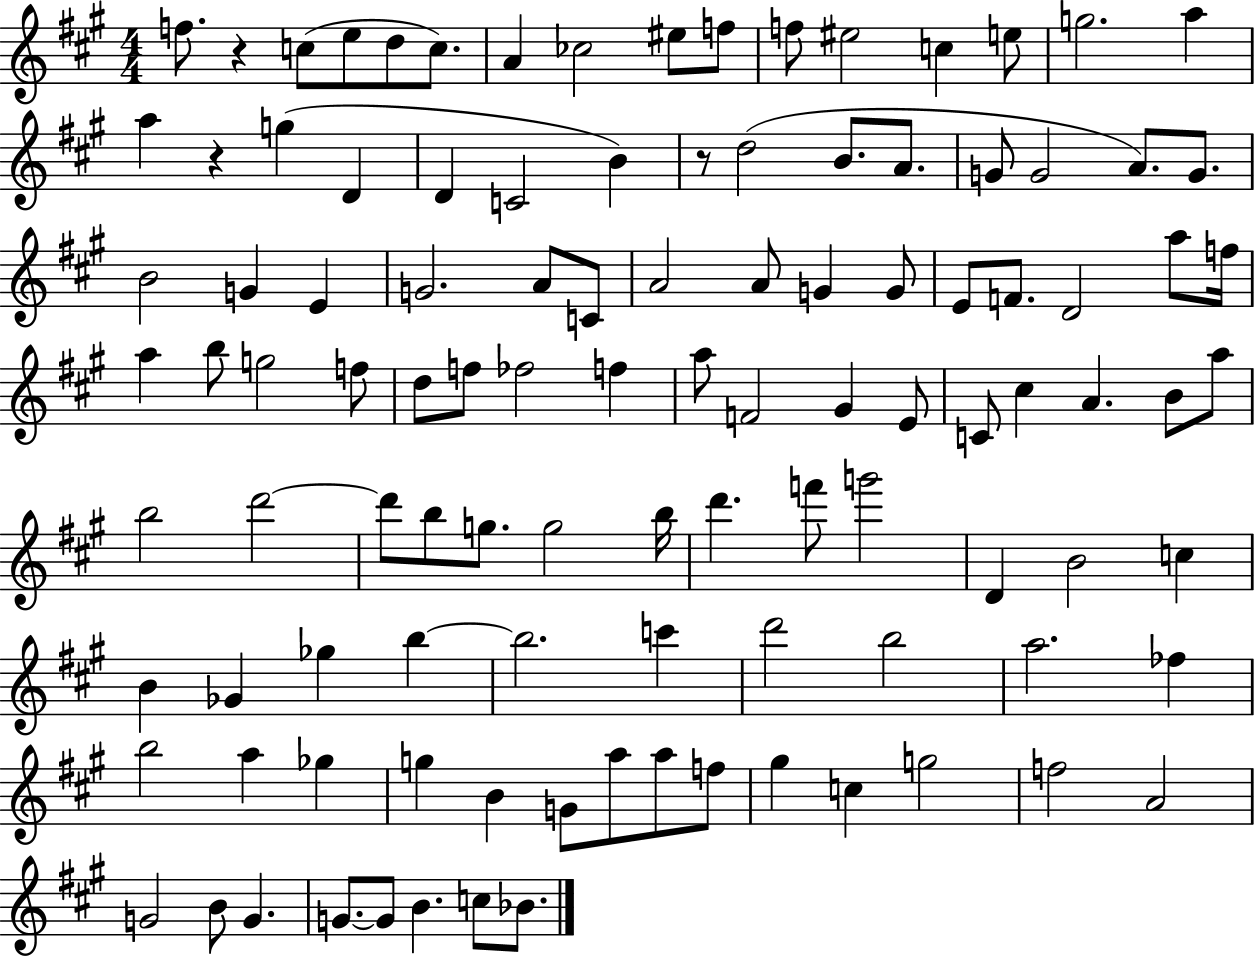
{
  \clef treble
  \numericTimeSignature
  \time 4/4
  \key a \major
  f''8. r4 c''8( e''8 d''8 c''8.) | a'4 ces''2 eis''8 f''8 | f''8 eis''2 c''4 e''8 | g''2. a''4 | \break a''4 r4 g''4( d'4 | d'4 c'2 b'4) | r8 d''2( b'8. a'8. | g'8 g'2 a'8.) g'8. | \break b'2 g'4 e'4 | g'2. a'8 c'8 | a'2 a'8 g'4 g'8 | e'8 f'8. d'2 a''8 f''16 | \break a''4 b''8 g''2 f''8 | d''8 f''8 fes''2 f''4 | a''8 f'2 gis'4 e'8 | c'8 cis''4 a'4. b'8 a''8 | \break b''2 d'''2~ | d'''8 b''8 g''8. g''2 b''16 | d'''4. f'''8 g'''2 | d'4 b'2 c''4 | \break b'4 ges'4 ges''4 b''4~ | b''2. c'''4 | d'''2 b''2 | a''2. fes''4 | \break b''2 a''4 ges''4 | g''4 b'4 g'8 a''8 a''8 f''8 | gis''4 c''4 g''2 | f''2 a'2 | \break g'2 b'8 g'4. | g'8.~ g'8 b'4. c''8 bes'8. | \bar "|."
}